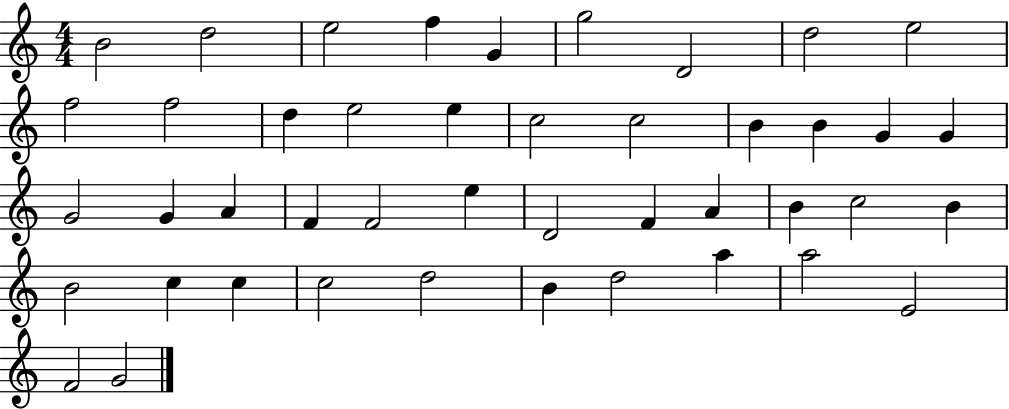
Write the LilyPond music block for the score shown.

{
  \clef treble
  \numericTimeSignature
  \time 4/4
  \key c \major
  b'2 d''2 | e''2 f''4 g'4 | g''2 d'2 | d''2 e''2 | \break f''2 f''2 | d''4 e''2 e''4 | c''2 c''2 | b'4 b'4 g'4 g'4 | \break g'2 g'4 a'4 | f'4 f'2 e''4 | d'2 f'4 a'4 | b'4 c''2 b'4 | \break b'2 c''4 c''4 | c''2 d''2 | b'4 d''2 a''4 | a''2 e'2 | \break f'2 g'2 | \bar "|."
}